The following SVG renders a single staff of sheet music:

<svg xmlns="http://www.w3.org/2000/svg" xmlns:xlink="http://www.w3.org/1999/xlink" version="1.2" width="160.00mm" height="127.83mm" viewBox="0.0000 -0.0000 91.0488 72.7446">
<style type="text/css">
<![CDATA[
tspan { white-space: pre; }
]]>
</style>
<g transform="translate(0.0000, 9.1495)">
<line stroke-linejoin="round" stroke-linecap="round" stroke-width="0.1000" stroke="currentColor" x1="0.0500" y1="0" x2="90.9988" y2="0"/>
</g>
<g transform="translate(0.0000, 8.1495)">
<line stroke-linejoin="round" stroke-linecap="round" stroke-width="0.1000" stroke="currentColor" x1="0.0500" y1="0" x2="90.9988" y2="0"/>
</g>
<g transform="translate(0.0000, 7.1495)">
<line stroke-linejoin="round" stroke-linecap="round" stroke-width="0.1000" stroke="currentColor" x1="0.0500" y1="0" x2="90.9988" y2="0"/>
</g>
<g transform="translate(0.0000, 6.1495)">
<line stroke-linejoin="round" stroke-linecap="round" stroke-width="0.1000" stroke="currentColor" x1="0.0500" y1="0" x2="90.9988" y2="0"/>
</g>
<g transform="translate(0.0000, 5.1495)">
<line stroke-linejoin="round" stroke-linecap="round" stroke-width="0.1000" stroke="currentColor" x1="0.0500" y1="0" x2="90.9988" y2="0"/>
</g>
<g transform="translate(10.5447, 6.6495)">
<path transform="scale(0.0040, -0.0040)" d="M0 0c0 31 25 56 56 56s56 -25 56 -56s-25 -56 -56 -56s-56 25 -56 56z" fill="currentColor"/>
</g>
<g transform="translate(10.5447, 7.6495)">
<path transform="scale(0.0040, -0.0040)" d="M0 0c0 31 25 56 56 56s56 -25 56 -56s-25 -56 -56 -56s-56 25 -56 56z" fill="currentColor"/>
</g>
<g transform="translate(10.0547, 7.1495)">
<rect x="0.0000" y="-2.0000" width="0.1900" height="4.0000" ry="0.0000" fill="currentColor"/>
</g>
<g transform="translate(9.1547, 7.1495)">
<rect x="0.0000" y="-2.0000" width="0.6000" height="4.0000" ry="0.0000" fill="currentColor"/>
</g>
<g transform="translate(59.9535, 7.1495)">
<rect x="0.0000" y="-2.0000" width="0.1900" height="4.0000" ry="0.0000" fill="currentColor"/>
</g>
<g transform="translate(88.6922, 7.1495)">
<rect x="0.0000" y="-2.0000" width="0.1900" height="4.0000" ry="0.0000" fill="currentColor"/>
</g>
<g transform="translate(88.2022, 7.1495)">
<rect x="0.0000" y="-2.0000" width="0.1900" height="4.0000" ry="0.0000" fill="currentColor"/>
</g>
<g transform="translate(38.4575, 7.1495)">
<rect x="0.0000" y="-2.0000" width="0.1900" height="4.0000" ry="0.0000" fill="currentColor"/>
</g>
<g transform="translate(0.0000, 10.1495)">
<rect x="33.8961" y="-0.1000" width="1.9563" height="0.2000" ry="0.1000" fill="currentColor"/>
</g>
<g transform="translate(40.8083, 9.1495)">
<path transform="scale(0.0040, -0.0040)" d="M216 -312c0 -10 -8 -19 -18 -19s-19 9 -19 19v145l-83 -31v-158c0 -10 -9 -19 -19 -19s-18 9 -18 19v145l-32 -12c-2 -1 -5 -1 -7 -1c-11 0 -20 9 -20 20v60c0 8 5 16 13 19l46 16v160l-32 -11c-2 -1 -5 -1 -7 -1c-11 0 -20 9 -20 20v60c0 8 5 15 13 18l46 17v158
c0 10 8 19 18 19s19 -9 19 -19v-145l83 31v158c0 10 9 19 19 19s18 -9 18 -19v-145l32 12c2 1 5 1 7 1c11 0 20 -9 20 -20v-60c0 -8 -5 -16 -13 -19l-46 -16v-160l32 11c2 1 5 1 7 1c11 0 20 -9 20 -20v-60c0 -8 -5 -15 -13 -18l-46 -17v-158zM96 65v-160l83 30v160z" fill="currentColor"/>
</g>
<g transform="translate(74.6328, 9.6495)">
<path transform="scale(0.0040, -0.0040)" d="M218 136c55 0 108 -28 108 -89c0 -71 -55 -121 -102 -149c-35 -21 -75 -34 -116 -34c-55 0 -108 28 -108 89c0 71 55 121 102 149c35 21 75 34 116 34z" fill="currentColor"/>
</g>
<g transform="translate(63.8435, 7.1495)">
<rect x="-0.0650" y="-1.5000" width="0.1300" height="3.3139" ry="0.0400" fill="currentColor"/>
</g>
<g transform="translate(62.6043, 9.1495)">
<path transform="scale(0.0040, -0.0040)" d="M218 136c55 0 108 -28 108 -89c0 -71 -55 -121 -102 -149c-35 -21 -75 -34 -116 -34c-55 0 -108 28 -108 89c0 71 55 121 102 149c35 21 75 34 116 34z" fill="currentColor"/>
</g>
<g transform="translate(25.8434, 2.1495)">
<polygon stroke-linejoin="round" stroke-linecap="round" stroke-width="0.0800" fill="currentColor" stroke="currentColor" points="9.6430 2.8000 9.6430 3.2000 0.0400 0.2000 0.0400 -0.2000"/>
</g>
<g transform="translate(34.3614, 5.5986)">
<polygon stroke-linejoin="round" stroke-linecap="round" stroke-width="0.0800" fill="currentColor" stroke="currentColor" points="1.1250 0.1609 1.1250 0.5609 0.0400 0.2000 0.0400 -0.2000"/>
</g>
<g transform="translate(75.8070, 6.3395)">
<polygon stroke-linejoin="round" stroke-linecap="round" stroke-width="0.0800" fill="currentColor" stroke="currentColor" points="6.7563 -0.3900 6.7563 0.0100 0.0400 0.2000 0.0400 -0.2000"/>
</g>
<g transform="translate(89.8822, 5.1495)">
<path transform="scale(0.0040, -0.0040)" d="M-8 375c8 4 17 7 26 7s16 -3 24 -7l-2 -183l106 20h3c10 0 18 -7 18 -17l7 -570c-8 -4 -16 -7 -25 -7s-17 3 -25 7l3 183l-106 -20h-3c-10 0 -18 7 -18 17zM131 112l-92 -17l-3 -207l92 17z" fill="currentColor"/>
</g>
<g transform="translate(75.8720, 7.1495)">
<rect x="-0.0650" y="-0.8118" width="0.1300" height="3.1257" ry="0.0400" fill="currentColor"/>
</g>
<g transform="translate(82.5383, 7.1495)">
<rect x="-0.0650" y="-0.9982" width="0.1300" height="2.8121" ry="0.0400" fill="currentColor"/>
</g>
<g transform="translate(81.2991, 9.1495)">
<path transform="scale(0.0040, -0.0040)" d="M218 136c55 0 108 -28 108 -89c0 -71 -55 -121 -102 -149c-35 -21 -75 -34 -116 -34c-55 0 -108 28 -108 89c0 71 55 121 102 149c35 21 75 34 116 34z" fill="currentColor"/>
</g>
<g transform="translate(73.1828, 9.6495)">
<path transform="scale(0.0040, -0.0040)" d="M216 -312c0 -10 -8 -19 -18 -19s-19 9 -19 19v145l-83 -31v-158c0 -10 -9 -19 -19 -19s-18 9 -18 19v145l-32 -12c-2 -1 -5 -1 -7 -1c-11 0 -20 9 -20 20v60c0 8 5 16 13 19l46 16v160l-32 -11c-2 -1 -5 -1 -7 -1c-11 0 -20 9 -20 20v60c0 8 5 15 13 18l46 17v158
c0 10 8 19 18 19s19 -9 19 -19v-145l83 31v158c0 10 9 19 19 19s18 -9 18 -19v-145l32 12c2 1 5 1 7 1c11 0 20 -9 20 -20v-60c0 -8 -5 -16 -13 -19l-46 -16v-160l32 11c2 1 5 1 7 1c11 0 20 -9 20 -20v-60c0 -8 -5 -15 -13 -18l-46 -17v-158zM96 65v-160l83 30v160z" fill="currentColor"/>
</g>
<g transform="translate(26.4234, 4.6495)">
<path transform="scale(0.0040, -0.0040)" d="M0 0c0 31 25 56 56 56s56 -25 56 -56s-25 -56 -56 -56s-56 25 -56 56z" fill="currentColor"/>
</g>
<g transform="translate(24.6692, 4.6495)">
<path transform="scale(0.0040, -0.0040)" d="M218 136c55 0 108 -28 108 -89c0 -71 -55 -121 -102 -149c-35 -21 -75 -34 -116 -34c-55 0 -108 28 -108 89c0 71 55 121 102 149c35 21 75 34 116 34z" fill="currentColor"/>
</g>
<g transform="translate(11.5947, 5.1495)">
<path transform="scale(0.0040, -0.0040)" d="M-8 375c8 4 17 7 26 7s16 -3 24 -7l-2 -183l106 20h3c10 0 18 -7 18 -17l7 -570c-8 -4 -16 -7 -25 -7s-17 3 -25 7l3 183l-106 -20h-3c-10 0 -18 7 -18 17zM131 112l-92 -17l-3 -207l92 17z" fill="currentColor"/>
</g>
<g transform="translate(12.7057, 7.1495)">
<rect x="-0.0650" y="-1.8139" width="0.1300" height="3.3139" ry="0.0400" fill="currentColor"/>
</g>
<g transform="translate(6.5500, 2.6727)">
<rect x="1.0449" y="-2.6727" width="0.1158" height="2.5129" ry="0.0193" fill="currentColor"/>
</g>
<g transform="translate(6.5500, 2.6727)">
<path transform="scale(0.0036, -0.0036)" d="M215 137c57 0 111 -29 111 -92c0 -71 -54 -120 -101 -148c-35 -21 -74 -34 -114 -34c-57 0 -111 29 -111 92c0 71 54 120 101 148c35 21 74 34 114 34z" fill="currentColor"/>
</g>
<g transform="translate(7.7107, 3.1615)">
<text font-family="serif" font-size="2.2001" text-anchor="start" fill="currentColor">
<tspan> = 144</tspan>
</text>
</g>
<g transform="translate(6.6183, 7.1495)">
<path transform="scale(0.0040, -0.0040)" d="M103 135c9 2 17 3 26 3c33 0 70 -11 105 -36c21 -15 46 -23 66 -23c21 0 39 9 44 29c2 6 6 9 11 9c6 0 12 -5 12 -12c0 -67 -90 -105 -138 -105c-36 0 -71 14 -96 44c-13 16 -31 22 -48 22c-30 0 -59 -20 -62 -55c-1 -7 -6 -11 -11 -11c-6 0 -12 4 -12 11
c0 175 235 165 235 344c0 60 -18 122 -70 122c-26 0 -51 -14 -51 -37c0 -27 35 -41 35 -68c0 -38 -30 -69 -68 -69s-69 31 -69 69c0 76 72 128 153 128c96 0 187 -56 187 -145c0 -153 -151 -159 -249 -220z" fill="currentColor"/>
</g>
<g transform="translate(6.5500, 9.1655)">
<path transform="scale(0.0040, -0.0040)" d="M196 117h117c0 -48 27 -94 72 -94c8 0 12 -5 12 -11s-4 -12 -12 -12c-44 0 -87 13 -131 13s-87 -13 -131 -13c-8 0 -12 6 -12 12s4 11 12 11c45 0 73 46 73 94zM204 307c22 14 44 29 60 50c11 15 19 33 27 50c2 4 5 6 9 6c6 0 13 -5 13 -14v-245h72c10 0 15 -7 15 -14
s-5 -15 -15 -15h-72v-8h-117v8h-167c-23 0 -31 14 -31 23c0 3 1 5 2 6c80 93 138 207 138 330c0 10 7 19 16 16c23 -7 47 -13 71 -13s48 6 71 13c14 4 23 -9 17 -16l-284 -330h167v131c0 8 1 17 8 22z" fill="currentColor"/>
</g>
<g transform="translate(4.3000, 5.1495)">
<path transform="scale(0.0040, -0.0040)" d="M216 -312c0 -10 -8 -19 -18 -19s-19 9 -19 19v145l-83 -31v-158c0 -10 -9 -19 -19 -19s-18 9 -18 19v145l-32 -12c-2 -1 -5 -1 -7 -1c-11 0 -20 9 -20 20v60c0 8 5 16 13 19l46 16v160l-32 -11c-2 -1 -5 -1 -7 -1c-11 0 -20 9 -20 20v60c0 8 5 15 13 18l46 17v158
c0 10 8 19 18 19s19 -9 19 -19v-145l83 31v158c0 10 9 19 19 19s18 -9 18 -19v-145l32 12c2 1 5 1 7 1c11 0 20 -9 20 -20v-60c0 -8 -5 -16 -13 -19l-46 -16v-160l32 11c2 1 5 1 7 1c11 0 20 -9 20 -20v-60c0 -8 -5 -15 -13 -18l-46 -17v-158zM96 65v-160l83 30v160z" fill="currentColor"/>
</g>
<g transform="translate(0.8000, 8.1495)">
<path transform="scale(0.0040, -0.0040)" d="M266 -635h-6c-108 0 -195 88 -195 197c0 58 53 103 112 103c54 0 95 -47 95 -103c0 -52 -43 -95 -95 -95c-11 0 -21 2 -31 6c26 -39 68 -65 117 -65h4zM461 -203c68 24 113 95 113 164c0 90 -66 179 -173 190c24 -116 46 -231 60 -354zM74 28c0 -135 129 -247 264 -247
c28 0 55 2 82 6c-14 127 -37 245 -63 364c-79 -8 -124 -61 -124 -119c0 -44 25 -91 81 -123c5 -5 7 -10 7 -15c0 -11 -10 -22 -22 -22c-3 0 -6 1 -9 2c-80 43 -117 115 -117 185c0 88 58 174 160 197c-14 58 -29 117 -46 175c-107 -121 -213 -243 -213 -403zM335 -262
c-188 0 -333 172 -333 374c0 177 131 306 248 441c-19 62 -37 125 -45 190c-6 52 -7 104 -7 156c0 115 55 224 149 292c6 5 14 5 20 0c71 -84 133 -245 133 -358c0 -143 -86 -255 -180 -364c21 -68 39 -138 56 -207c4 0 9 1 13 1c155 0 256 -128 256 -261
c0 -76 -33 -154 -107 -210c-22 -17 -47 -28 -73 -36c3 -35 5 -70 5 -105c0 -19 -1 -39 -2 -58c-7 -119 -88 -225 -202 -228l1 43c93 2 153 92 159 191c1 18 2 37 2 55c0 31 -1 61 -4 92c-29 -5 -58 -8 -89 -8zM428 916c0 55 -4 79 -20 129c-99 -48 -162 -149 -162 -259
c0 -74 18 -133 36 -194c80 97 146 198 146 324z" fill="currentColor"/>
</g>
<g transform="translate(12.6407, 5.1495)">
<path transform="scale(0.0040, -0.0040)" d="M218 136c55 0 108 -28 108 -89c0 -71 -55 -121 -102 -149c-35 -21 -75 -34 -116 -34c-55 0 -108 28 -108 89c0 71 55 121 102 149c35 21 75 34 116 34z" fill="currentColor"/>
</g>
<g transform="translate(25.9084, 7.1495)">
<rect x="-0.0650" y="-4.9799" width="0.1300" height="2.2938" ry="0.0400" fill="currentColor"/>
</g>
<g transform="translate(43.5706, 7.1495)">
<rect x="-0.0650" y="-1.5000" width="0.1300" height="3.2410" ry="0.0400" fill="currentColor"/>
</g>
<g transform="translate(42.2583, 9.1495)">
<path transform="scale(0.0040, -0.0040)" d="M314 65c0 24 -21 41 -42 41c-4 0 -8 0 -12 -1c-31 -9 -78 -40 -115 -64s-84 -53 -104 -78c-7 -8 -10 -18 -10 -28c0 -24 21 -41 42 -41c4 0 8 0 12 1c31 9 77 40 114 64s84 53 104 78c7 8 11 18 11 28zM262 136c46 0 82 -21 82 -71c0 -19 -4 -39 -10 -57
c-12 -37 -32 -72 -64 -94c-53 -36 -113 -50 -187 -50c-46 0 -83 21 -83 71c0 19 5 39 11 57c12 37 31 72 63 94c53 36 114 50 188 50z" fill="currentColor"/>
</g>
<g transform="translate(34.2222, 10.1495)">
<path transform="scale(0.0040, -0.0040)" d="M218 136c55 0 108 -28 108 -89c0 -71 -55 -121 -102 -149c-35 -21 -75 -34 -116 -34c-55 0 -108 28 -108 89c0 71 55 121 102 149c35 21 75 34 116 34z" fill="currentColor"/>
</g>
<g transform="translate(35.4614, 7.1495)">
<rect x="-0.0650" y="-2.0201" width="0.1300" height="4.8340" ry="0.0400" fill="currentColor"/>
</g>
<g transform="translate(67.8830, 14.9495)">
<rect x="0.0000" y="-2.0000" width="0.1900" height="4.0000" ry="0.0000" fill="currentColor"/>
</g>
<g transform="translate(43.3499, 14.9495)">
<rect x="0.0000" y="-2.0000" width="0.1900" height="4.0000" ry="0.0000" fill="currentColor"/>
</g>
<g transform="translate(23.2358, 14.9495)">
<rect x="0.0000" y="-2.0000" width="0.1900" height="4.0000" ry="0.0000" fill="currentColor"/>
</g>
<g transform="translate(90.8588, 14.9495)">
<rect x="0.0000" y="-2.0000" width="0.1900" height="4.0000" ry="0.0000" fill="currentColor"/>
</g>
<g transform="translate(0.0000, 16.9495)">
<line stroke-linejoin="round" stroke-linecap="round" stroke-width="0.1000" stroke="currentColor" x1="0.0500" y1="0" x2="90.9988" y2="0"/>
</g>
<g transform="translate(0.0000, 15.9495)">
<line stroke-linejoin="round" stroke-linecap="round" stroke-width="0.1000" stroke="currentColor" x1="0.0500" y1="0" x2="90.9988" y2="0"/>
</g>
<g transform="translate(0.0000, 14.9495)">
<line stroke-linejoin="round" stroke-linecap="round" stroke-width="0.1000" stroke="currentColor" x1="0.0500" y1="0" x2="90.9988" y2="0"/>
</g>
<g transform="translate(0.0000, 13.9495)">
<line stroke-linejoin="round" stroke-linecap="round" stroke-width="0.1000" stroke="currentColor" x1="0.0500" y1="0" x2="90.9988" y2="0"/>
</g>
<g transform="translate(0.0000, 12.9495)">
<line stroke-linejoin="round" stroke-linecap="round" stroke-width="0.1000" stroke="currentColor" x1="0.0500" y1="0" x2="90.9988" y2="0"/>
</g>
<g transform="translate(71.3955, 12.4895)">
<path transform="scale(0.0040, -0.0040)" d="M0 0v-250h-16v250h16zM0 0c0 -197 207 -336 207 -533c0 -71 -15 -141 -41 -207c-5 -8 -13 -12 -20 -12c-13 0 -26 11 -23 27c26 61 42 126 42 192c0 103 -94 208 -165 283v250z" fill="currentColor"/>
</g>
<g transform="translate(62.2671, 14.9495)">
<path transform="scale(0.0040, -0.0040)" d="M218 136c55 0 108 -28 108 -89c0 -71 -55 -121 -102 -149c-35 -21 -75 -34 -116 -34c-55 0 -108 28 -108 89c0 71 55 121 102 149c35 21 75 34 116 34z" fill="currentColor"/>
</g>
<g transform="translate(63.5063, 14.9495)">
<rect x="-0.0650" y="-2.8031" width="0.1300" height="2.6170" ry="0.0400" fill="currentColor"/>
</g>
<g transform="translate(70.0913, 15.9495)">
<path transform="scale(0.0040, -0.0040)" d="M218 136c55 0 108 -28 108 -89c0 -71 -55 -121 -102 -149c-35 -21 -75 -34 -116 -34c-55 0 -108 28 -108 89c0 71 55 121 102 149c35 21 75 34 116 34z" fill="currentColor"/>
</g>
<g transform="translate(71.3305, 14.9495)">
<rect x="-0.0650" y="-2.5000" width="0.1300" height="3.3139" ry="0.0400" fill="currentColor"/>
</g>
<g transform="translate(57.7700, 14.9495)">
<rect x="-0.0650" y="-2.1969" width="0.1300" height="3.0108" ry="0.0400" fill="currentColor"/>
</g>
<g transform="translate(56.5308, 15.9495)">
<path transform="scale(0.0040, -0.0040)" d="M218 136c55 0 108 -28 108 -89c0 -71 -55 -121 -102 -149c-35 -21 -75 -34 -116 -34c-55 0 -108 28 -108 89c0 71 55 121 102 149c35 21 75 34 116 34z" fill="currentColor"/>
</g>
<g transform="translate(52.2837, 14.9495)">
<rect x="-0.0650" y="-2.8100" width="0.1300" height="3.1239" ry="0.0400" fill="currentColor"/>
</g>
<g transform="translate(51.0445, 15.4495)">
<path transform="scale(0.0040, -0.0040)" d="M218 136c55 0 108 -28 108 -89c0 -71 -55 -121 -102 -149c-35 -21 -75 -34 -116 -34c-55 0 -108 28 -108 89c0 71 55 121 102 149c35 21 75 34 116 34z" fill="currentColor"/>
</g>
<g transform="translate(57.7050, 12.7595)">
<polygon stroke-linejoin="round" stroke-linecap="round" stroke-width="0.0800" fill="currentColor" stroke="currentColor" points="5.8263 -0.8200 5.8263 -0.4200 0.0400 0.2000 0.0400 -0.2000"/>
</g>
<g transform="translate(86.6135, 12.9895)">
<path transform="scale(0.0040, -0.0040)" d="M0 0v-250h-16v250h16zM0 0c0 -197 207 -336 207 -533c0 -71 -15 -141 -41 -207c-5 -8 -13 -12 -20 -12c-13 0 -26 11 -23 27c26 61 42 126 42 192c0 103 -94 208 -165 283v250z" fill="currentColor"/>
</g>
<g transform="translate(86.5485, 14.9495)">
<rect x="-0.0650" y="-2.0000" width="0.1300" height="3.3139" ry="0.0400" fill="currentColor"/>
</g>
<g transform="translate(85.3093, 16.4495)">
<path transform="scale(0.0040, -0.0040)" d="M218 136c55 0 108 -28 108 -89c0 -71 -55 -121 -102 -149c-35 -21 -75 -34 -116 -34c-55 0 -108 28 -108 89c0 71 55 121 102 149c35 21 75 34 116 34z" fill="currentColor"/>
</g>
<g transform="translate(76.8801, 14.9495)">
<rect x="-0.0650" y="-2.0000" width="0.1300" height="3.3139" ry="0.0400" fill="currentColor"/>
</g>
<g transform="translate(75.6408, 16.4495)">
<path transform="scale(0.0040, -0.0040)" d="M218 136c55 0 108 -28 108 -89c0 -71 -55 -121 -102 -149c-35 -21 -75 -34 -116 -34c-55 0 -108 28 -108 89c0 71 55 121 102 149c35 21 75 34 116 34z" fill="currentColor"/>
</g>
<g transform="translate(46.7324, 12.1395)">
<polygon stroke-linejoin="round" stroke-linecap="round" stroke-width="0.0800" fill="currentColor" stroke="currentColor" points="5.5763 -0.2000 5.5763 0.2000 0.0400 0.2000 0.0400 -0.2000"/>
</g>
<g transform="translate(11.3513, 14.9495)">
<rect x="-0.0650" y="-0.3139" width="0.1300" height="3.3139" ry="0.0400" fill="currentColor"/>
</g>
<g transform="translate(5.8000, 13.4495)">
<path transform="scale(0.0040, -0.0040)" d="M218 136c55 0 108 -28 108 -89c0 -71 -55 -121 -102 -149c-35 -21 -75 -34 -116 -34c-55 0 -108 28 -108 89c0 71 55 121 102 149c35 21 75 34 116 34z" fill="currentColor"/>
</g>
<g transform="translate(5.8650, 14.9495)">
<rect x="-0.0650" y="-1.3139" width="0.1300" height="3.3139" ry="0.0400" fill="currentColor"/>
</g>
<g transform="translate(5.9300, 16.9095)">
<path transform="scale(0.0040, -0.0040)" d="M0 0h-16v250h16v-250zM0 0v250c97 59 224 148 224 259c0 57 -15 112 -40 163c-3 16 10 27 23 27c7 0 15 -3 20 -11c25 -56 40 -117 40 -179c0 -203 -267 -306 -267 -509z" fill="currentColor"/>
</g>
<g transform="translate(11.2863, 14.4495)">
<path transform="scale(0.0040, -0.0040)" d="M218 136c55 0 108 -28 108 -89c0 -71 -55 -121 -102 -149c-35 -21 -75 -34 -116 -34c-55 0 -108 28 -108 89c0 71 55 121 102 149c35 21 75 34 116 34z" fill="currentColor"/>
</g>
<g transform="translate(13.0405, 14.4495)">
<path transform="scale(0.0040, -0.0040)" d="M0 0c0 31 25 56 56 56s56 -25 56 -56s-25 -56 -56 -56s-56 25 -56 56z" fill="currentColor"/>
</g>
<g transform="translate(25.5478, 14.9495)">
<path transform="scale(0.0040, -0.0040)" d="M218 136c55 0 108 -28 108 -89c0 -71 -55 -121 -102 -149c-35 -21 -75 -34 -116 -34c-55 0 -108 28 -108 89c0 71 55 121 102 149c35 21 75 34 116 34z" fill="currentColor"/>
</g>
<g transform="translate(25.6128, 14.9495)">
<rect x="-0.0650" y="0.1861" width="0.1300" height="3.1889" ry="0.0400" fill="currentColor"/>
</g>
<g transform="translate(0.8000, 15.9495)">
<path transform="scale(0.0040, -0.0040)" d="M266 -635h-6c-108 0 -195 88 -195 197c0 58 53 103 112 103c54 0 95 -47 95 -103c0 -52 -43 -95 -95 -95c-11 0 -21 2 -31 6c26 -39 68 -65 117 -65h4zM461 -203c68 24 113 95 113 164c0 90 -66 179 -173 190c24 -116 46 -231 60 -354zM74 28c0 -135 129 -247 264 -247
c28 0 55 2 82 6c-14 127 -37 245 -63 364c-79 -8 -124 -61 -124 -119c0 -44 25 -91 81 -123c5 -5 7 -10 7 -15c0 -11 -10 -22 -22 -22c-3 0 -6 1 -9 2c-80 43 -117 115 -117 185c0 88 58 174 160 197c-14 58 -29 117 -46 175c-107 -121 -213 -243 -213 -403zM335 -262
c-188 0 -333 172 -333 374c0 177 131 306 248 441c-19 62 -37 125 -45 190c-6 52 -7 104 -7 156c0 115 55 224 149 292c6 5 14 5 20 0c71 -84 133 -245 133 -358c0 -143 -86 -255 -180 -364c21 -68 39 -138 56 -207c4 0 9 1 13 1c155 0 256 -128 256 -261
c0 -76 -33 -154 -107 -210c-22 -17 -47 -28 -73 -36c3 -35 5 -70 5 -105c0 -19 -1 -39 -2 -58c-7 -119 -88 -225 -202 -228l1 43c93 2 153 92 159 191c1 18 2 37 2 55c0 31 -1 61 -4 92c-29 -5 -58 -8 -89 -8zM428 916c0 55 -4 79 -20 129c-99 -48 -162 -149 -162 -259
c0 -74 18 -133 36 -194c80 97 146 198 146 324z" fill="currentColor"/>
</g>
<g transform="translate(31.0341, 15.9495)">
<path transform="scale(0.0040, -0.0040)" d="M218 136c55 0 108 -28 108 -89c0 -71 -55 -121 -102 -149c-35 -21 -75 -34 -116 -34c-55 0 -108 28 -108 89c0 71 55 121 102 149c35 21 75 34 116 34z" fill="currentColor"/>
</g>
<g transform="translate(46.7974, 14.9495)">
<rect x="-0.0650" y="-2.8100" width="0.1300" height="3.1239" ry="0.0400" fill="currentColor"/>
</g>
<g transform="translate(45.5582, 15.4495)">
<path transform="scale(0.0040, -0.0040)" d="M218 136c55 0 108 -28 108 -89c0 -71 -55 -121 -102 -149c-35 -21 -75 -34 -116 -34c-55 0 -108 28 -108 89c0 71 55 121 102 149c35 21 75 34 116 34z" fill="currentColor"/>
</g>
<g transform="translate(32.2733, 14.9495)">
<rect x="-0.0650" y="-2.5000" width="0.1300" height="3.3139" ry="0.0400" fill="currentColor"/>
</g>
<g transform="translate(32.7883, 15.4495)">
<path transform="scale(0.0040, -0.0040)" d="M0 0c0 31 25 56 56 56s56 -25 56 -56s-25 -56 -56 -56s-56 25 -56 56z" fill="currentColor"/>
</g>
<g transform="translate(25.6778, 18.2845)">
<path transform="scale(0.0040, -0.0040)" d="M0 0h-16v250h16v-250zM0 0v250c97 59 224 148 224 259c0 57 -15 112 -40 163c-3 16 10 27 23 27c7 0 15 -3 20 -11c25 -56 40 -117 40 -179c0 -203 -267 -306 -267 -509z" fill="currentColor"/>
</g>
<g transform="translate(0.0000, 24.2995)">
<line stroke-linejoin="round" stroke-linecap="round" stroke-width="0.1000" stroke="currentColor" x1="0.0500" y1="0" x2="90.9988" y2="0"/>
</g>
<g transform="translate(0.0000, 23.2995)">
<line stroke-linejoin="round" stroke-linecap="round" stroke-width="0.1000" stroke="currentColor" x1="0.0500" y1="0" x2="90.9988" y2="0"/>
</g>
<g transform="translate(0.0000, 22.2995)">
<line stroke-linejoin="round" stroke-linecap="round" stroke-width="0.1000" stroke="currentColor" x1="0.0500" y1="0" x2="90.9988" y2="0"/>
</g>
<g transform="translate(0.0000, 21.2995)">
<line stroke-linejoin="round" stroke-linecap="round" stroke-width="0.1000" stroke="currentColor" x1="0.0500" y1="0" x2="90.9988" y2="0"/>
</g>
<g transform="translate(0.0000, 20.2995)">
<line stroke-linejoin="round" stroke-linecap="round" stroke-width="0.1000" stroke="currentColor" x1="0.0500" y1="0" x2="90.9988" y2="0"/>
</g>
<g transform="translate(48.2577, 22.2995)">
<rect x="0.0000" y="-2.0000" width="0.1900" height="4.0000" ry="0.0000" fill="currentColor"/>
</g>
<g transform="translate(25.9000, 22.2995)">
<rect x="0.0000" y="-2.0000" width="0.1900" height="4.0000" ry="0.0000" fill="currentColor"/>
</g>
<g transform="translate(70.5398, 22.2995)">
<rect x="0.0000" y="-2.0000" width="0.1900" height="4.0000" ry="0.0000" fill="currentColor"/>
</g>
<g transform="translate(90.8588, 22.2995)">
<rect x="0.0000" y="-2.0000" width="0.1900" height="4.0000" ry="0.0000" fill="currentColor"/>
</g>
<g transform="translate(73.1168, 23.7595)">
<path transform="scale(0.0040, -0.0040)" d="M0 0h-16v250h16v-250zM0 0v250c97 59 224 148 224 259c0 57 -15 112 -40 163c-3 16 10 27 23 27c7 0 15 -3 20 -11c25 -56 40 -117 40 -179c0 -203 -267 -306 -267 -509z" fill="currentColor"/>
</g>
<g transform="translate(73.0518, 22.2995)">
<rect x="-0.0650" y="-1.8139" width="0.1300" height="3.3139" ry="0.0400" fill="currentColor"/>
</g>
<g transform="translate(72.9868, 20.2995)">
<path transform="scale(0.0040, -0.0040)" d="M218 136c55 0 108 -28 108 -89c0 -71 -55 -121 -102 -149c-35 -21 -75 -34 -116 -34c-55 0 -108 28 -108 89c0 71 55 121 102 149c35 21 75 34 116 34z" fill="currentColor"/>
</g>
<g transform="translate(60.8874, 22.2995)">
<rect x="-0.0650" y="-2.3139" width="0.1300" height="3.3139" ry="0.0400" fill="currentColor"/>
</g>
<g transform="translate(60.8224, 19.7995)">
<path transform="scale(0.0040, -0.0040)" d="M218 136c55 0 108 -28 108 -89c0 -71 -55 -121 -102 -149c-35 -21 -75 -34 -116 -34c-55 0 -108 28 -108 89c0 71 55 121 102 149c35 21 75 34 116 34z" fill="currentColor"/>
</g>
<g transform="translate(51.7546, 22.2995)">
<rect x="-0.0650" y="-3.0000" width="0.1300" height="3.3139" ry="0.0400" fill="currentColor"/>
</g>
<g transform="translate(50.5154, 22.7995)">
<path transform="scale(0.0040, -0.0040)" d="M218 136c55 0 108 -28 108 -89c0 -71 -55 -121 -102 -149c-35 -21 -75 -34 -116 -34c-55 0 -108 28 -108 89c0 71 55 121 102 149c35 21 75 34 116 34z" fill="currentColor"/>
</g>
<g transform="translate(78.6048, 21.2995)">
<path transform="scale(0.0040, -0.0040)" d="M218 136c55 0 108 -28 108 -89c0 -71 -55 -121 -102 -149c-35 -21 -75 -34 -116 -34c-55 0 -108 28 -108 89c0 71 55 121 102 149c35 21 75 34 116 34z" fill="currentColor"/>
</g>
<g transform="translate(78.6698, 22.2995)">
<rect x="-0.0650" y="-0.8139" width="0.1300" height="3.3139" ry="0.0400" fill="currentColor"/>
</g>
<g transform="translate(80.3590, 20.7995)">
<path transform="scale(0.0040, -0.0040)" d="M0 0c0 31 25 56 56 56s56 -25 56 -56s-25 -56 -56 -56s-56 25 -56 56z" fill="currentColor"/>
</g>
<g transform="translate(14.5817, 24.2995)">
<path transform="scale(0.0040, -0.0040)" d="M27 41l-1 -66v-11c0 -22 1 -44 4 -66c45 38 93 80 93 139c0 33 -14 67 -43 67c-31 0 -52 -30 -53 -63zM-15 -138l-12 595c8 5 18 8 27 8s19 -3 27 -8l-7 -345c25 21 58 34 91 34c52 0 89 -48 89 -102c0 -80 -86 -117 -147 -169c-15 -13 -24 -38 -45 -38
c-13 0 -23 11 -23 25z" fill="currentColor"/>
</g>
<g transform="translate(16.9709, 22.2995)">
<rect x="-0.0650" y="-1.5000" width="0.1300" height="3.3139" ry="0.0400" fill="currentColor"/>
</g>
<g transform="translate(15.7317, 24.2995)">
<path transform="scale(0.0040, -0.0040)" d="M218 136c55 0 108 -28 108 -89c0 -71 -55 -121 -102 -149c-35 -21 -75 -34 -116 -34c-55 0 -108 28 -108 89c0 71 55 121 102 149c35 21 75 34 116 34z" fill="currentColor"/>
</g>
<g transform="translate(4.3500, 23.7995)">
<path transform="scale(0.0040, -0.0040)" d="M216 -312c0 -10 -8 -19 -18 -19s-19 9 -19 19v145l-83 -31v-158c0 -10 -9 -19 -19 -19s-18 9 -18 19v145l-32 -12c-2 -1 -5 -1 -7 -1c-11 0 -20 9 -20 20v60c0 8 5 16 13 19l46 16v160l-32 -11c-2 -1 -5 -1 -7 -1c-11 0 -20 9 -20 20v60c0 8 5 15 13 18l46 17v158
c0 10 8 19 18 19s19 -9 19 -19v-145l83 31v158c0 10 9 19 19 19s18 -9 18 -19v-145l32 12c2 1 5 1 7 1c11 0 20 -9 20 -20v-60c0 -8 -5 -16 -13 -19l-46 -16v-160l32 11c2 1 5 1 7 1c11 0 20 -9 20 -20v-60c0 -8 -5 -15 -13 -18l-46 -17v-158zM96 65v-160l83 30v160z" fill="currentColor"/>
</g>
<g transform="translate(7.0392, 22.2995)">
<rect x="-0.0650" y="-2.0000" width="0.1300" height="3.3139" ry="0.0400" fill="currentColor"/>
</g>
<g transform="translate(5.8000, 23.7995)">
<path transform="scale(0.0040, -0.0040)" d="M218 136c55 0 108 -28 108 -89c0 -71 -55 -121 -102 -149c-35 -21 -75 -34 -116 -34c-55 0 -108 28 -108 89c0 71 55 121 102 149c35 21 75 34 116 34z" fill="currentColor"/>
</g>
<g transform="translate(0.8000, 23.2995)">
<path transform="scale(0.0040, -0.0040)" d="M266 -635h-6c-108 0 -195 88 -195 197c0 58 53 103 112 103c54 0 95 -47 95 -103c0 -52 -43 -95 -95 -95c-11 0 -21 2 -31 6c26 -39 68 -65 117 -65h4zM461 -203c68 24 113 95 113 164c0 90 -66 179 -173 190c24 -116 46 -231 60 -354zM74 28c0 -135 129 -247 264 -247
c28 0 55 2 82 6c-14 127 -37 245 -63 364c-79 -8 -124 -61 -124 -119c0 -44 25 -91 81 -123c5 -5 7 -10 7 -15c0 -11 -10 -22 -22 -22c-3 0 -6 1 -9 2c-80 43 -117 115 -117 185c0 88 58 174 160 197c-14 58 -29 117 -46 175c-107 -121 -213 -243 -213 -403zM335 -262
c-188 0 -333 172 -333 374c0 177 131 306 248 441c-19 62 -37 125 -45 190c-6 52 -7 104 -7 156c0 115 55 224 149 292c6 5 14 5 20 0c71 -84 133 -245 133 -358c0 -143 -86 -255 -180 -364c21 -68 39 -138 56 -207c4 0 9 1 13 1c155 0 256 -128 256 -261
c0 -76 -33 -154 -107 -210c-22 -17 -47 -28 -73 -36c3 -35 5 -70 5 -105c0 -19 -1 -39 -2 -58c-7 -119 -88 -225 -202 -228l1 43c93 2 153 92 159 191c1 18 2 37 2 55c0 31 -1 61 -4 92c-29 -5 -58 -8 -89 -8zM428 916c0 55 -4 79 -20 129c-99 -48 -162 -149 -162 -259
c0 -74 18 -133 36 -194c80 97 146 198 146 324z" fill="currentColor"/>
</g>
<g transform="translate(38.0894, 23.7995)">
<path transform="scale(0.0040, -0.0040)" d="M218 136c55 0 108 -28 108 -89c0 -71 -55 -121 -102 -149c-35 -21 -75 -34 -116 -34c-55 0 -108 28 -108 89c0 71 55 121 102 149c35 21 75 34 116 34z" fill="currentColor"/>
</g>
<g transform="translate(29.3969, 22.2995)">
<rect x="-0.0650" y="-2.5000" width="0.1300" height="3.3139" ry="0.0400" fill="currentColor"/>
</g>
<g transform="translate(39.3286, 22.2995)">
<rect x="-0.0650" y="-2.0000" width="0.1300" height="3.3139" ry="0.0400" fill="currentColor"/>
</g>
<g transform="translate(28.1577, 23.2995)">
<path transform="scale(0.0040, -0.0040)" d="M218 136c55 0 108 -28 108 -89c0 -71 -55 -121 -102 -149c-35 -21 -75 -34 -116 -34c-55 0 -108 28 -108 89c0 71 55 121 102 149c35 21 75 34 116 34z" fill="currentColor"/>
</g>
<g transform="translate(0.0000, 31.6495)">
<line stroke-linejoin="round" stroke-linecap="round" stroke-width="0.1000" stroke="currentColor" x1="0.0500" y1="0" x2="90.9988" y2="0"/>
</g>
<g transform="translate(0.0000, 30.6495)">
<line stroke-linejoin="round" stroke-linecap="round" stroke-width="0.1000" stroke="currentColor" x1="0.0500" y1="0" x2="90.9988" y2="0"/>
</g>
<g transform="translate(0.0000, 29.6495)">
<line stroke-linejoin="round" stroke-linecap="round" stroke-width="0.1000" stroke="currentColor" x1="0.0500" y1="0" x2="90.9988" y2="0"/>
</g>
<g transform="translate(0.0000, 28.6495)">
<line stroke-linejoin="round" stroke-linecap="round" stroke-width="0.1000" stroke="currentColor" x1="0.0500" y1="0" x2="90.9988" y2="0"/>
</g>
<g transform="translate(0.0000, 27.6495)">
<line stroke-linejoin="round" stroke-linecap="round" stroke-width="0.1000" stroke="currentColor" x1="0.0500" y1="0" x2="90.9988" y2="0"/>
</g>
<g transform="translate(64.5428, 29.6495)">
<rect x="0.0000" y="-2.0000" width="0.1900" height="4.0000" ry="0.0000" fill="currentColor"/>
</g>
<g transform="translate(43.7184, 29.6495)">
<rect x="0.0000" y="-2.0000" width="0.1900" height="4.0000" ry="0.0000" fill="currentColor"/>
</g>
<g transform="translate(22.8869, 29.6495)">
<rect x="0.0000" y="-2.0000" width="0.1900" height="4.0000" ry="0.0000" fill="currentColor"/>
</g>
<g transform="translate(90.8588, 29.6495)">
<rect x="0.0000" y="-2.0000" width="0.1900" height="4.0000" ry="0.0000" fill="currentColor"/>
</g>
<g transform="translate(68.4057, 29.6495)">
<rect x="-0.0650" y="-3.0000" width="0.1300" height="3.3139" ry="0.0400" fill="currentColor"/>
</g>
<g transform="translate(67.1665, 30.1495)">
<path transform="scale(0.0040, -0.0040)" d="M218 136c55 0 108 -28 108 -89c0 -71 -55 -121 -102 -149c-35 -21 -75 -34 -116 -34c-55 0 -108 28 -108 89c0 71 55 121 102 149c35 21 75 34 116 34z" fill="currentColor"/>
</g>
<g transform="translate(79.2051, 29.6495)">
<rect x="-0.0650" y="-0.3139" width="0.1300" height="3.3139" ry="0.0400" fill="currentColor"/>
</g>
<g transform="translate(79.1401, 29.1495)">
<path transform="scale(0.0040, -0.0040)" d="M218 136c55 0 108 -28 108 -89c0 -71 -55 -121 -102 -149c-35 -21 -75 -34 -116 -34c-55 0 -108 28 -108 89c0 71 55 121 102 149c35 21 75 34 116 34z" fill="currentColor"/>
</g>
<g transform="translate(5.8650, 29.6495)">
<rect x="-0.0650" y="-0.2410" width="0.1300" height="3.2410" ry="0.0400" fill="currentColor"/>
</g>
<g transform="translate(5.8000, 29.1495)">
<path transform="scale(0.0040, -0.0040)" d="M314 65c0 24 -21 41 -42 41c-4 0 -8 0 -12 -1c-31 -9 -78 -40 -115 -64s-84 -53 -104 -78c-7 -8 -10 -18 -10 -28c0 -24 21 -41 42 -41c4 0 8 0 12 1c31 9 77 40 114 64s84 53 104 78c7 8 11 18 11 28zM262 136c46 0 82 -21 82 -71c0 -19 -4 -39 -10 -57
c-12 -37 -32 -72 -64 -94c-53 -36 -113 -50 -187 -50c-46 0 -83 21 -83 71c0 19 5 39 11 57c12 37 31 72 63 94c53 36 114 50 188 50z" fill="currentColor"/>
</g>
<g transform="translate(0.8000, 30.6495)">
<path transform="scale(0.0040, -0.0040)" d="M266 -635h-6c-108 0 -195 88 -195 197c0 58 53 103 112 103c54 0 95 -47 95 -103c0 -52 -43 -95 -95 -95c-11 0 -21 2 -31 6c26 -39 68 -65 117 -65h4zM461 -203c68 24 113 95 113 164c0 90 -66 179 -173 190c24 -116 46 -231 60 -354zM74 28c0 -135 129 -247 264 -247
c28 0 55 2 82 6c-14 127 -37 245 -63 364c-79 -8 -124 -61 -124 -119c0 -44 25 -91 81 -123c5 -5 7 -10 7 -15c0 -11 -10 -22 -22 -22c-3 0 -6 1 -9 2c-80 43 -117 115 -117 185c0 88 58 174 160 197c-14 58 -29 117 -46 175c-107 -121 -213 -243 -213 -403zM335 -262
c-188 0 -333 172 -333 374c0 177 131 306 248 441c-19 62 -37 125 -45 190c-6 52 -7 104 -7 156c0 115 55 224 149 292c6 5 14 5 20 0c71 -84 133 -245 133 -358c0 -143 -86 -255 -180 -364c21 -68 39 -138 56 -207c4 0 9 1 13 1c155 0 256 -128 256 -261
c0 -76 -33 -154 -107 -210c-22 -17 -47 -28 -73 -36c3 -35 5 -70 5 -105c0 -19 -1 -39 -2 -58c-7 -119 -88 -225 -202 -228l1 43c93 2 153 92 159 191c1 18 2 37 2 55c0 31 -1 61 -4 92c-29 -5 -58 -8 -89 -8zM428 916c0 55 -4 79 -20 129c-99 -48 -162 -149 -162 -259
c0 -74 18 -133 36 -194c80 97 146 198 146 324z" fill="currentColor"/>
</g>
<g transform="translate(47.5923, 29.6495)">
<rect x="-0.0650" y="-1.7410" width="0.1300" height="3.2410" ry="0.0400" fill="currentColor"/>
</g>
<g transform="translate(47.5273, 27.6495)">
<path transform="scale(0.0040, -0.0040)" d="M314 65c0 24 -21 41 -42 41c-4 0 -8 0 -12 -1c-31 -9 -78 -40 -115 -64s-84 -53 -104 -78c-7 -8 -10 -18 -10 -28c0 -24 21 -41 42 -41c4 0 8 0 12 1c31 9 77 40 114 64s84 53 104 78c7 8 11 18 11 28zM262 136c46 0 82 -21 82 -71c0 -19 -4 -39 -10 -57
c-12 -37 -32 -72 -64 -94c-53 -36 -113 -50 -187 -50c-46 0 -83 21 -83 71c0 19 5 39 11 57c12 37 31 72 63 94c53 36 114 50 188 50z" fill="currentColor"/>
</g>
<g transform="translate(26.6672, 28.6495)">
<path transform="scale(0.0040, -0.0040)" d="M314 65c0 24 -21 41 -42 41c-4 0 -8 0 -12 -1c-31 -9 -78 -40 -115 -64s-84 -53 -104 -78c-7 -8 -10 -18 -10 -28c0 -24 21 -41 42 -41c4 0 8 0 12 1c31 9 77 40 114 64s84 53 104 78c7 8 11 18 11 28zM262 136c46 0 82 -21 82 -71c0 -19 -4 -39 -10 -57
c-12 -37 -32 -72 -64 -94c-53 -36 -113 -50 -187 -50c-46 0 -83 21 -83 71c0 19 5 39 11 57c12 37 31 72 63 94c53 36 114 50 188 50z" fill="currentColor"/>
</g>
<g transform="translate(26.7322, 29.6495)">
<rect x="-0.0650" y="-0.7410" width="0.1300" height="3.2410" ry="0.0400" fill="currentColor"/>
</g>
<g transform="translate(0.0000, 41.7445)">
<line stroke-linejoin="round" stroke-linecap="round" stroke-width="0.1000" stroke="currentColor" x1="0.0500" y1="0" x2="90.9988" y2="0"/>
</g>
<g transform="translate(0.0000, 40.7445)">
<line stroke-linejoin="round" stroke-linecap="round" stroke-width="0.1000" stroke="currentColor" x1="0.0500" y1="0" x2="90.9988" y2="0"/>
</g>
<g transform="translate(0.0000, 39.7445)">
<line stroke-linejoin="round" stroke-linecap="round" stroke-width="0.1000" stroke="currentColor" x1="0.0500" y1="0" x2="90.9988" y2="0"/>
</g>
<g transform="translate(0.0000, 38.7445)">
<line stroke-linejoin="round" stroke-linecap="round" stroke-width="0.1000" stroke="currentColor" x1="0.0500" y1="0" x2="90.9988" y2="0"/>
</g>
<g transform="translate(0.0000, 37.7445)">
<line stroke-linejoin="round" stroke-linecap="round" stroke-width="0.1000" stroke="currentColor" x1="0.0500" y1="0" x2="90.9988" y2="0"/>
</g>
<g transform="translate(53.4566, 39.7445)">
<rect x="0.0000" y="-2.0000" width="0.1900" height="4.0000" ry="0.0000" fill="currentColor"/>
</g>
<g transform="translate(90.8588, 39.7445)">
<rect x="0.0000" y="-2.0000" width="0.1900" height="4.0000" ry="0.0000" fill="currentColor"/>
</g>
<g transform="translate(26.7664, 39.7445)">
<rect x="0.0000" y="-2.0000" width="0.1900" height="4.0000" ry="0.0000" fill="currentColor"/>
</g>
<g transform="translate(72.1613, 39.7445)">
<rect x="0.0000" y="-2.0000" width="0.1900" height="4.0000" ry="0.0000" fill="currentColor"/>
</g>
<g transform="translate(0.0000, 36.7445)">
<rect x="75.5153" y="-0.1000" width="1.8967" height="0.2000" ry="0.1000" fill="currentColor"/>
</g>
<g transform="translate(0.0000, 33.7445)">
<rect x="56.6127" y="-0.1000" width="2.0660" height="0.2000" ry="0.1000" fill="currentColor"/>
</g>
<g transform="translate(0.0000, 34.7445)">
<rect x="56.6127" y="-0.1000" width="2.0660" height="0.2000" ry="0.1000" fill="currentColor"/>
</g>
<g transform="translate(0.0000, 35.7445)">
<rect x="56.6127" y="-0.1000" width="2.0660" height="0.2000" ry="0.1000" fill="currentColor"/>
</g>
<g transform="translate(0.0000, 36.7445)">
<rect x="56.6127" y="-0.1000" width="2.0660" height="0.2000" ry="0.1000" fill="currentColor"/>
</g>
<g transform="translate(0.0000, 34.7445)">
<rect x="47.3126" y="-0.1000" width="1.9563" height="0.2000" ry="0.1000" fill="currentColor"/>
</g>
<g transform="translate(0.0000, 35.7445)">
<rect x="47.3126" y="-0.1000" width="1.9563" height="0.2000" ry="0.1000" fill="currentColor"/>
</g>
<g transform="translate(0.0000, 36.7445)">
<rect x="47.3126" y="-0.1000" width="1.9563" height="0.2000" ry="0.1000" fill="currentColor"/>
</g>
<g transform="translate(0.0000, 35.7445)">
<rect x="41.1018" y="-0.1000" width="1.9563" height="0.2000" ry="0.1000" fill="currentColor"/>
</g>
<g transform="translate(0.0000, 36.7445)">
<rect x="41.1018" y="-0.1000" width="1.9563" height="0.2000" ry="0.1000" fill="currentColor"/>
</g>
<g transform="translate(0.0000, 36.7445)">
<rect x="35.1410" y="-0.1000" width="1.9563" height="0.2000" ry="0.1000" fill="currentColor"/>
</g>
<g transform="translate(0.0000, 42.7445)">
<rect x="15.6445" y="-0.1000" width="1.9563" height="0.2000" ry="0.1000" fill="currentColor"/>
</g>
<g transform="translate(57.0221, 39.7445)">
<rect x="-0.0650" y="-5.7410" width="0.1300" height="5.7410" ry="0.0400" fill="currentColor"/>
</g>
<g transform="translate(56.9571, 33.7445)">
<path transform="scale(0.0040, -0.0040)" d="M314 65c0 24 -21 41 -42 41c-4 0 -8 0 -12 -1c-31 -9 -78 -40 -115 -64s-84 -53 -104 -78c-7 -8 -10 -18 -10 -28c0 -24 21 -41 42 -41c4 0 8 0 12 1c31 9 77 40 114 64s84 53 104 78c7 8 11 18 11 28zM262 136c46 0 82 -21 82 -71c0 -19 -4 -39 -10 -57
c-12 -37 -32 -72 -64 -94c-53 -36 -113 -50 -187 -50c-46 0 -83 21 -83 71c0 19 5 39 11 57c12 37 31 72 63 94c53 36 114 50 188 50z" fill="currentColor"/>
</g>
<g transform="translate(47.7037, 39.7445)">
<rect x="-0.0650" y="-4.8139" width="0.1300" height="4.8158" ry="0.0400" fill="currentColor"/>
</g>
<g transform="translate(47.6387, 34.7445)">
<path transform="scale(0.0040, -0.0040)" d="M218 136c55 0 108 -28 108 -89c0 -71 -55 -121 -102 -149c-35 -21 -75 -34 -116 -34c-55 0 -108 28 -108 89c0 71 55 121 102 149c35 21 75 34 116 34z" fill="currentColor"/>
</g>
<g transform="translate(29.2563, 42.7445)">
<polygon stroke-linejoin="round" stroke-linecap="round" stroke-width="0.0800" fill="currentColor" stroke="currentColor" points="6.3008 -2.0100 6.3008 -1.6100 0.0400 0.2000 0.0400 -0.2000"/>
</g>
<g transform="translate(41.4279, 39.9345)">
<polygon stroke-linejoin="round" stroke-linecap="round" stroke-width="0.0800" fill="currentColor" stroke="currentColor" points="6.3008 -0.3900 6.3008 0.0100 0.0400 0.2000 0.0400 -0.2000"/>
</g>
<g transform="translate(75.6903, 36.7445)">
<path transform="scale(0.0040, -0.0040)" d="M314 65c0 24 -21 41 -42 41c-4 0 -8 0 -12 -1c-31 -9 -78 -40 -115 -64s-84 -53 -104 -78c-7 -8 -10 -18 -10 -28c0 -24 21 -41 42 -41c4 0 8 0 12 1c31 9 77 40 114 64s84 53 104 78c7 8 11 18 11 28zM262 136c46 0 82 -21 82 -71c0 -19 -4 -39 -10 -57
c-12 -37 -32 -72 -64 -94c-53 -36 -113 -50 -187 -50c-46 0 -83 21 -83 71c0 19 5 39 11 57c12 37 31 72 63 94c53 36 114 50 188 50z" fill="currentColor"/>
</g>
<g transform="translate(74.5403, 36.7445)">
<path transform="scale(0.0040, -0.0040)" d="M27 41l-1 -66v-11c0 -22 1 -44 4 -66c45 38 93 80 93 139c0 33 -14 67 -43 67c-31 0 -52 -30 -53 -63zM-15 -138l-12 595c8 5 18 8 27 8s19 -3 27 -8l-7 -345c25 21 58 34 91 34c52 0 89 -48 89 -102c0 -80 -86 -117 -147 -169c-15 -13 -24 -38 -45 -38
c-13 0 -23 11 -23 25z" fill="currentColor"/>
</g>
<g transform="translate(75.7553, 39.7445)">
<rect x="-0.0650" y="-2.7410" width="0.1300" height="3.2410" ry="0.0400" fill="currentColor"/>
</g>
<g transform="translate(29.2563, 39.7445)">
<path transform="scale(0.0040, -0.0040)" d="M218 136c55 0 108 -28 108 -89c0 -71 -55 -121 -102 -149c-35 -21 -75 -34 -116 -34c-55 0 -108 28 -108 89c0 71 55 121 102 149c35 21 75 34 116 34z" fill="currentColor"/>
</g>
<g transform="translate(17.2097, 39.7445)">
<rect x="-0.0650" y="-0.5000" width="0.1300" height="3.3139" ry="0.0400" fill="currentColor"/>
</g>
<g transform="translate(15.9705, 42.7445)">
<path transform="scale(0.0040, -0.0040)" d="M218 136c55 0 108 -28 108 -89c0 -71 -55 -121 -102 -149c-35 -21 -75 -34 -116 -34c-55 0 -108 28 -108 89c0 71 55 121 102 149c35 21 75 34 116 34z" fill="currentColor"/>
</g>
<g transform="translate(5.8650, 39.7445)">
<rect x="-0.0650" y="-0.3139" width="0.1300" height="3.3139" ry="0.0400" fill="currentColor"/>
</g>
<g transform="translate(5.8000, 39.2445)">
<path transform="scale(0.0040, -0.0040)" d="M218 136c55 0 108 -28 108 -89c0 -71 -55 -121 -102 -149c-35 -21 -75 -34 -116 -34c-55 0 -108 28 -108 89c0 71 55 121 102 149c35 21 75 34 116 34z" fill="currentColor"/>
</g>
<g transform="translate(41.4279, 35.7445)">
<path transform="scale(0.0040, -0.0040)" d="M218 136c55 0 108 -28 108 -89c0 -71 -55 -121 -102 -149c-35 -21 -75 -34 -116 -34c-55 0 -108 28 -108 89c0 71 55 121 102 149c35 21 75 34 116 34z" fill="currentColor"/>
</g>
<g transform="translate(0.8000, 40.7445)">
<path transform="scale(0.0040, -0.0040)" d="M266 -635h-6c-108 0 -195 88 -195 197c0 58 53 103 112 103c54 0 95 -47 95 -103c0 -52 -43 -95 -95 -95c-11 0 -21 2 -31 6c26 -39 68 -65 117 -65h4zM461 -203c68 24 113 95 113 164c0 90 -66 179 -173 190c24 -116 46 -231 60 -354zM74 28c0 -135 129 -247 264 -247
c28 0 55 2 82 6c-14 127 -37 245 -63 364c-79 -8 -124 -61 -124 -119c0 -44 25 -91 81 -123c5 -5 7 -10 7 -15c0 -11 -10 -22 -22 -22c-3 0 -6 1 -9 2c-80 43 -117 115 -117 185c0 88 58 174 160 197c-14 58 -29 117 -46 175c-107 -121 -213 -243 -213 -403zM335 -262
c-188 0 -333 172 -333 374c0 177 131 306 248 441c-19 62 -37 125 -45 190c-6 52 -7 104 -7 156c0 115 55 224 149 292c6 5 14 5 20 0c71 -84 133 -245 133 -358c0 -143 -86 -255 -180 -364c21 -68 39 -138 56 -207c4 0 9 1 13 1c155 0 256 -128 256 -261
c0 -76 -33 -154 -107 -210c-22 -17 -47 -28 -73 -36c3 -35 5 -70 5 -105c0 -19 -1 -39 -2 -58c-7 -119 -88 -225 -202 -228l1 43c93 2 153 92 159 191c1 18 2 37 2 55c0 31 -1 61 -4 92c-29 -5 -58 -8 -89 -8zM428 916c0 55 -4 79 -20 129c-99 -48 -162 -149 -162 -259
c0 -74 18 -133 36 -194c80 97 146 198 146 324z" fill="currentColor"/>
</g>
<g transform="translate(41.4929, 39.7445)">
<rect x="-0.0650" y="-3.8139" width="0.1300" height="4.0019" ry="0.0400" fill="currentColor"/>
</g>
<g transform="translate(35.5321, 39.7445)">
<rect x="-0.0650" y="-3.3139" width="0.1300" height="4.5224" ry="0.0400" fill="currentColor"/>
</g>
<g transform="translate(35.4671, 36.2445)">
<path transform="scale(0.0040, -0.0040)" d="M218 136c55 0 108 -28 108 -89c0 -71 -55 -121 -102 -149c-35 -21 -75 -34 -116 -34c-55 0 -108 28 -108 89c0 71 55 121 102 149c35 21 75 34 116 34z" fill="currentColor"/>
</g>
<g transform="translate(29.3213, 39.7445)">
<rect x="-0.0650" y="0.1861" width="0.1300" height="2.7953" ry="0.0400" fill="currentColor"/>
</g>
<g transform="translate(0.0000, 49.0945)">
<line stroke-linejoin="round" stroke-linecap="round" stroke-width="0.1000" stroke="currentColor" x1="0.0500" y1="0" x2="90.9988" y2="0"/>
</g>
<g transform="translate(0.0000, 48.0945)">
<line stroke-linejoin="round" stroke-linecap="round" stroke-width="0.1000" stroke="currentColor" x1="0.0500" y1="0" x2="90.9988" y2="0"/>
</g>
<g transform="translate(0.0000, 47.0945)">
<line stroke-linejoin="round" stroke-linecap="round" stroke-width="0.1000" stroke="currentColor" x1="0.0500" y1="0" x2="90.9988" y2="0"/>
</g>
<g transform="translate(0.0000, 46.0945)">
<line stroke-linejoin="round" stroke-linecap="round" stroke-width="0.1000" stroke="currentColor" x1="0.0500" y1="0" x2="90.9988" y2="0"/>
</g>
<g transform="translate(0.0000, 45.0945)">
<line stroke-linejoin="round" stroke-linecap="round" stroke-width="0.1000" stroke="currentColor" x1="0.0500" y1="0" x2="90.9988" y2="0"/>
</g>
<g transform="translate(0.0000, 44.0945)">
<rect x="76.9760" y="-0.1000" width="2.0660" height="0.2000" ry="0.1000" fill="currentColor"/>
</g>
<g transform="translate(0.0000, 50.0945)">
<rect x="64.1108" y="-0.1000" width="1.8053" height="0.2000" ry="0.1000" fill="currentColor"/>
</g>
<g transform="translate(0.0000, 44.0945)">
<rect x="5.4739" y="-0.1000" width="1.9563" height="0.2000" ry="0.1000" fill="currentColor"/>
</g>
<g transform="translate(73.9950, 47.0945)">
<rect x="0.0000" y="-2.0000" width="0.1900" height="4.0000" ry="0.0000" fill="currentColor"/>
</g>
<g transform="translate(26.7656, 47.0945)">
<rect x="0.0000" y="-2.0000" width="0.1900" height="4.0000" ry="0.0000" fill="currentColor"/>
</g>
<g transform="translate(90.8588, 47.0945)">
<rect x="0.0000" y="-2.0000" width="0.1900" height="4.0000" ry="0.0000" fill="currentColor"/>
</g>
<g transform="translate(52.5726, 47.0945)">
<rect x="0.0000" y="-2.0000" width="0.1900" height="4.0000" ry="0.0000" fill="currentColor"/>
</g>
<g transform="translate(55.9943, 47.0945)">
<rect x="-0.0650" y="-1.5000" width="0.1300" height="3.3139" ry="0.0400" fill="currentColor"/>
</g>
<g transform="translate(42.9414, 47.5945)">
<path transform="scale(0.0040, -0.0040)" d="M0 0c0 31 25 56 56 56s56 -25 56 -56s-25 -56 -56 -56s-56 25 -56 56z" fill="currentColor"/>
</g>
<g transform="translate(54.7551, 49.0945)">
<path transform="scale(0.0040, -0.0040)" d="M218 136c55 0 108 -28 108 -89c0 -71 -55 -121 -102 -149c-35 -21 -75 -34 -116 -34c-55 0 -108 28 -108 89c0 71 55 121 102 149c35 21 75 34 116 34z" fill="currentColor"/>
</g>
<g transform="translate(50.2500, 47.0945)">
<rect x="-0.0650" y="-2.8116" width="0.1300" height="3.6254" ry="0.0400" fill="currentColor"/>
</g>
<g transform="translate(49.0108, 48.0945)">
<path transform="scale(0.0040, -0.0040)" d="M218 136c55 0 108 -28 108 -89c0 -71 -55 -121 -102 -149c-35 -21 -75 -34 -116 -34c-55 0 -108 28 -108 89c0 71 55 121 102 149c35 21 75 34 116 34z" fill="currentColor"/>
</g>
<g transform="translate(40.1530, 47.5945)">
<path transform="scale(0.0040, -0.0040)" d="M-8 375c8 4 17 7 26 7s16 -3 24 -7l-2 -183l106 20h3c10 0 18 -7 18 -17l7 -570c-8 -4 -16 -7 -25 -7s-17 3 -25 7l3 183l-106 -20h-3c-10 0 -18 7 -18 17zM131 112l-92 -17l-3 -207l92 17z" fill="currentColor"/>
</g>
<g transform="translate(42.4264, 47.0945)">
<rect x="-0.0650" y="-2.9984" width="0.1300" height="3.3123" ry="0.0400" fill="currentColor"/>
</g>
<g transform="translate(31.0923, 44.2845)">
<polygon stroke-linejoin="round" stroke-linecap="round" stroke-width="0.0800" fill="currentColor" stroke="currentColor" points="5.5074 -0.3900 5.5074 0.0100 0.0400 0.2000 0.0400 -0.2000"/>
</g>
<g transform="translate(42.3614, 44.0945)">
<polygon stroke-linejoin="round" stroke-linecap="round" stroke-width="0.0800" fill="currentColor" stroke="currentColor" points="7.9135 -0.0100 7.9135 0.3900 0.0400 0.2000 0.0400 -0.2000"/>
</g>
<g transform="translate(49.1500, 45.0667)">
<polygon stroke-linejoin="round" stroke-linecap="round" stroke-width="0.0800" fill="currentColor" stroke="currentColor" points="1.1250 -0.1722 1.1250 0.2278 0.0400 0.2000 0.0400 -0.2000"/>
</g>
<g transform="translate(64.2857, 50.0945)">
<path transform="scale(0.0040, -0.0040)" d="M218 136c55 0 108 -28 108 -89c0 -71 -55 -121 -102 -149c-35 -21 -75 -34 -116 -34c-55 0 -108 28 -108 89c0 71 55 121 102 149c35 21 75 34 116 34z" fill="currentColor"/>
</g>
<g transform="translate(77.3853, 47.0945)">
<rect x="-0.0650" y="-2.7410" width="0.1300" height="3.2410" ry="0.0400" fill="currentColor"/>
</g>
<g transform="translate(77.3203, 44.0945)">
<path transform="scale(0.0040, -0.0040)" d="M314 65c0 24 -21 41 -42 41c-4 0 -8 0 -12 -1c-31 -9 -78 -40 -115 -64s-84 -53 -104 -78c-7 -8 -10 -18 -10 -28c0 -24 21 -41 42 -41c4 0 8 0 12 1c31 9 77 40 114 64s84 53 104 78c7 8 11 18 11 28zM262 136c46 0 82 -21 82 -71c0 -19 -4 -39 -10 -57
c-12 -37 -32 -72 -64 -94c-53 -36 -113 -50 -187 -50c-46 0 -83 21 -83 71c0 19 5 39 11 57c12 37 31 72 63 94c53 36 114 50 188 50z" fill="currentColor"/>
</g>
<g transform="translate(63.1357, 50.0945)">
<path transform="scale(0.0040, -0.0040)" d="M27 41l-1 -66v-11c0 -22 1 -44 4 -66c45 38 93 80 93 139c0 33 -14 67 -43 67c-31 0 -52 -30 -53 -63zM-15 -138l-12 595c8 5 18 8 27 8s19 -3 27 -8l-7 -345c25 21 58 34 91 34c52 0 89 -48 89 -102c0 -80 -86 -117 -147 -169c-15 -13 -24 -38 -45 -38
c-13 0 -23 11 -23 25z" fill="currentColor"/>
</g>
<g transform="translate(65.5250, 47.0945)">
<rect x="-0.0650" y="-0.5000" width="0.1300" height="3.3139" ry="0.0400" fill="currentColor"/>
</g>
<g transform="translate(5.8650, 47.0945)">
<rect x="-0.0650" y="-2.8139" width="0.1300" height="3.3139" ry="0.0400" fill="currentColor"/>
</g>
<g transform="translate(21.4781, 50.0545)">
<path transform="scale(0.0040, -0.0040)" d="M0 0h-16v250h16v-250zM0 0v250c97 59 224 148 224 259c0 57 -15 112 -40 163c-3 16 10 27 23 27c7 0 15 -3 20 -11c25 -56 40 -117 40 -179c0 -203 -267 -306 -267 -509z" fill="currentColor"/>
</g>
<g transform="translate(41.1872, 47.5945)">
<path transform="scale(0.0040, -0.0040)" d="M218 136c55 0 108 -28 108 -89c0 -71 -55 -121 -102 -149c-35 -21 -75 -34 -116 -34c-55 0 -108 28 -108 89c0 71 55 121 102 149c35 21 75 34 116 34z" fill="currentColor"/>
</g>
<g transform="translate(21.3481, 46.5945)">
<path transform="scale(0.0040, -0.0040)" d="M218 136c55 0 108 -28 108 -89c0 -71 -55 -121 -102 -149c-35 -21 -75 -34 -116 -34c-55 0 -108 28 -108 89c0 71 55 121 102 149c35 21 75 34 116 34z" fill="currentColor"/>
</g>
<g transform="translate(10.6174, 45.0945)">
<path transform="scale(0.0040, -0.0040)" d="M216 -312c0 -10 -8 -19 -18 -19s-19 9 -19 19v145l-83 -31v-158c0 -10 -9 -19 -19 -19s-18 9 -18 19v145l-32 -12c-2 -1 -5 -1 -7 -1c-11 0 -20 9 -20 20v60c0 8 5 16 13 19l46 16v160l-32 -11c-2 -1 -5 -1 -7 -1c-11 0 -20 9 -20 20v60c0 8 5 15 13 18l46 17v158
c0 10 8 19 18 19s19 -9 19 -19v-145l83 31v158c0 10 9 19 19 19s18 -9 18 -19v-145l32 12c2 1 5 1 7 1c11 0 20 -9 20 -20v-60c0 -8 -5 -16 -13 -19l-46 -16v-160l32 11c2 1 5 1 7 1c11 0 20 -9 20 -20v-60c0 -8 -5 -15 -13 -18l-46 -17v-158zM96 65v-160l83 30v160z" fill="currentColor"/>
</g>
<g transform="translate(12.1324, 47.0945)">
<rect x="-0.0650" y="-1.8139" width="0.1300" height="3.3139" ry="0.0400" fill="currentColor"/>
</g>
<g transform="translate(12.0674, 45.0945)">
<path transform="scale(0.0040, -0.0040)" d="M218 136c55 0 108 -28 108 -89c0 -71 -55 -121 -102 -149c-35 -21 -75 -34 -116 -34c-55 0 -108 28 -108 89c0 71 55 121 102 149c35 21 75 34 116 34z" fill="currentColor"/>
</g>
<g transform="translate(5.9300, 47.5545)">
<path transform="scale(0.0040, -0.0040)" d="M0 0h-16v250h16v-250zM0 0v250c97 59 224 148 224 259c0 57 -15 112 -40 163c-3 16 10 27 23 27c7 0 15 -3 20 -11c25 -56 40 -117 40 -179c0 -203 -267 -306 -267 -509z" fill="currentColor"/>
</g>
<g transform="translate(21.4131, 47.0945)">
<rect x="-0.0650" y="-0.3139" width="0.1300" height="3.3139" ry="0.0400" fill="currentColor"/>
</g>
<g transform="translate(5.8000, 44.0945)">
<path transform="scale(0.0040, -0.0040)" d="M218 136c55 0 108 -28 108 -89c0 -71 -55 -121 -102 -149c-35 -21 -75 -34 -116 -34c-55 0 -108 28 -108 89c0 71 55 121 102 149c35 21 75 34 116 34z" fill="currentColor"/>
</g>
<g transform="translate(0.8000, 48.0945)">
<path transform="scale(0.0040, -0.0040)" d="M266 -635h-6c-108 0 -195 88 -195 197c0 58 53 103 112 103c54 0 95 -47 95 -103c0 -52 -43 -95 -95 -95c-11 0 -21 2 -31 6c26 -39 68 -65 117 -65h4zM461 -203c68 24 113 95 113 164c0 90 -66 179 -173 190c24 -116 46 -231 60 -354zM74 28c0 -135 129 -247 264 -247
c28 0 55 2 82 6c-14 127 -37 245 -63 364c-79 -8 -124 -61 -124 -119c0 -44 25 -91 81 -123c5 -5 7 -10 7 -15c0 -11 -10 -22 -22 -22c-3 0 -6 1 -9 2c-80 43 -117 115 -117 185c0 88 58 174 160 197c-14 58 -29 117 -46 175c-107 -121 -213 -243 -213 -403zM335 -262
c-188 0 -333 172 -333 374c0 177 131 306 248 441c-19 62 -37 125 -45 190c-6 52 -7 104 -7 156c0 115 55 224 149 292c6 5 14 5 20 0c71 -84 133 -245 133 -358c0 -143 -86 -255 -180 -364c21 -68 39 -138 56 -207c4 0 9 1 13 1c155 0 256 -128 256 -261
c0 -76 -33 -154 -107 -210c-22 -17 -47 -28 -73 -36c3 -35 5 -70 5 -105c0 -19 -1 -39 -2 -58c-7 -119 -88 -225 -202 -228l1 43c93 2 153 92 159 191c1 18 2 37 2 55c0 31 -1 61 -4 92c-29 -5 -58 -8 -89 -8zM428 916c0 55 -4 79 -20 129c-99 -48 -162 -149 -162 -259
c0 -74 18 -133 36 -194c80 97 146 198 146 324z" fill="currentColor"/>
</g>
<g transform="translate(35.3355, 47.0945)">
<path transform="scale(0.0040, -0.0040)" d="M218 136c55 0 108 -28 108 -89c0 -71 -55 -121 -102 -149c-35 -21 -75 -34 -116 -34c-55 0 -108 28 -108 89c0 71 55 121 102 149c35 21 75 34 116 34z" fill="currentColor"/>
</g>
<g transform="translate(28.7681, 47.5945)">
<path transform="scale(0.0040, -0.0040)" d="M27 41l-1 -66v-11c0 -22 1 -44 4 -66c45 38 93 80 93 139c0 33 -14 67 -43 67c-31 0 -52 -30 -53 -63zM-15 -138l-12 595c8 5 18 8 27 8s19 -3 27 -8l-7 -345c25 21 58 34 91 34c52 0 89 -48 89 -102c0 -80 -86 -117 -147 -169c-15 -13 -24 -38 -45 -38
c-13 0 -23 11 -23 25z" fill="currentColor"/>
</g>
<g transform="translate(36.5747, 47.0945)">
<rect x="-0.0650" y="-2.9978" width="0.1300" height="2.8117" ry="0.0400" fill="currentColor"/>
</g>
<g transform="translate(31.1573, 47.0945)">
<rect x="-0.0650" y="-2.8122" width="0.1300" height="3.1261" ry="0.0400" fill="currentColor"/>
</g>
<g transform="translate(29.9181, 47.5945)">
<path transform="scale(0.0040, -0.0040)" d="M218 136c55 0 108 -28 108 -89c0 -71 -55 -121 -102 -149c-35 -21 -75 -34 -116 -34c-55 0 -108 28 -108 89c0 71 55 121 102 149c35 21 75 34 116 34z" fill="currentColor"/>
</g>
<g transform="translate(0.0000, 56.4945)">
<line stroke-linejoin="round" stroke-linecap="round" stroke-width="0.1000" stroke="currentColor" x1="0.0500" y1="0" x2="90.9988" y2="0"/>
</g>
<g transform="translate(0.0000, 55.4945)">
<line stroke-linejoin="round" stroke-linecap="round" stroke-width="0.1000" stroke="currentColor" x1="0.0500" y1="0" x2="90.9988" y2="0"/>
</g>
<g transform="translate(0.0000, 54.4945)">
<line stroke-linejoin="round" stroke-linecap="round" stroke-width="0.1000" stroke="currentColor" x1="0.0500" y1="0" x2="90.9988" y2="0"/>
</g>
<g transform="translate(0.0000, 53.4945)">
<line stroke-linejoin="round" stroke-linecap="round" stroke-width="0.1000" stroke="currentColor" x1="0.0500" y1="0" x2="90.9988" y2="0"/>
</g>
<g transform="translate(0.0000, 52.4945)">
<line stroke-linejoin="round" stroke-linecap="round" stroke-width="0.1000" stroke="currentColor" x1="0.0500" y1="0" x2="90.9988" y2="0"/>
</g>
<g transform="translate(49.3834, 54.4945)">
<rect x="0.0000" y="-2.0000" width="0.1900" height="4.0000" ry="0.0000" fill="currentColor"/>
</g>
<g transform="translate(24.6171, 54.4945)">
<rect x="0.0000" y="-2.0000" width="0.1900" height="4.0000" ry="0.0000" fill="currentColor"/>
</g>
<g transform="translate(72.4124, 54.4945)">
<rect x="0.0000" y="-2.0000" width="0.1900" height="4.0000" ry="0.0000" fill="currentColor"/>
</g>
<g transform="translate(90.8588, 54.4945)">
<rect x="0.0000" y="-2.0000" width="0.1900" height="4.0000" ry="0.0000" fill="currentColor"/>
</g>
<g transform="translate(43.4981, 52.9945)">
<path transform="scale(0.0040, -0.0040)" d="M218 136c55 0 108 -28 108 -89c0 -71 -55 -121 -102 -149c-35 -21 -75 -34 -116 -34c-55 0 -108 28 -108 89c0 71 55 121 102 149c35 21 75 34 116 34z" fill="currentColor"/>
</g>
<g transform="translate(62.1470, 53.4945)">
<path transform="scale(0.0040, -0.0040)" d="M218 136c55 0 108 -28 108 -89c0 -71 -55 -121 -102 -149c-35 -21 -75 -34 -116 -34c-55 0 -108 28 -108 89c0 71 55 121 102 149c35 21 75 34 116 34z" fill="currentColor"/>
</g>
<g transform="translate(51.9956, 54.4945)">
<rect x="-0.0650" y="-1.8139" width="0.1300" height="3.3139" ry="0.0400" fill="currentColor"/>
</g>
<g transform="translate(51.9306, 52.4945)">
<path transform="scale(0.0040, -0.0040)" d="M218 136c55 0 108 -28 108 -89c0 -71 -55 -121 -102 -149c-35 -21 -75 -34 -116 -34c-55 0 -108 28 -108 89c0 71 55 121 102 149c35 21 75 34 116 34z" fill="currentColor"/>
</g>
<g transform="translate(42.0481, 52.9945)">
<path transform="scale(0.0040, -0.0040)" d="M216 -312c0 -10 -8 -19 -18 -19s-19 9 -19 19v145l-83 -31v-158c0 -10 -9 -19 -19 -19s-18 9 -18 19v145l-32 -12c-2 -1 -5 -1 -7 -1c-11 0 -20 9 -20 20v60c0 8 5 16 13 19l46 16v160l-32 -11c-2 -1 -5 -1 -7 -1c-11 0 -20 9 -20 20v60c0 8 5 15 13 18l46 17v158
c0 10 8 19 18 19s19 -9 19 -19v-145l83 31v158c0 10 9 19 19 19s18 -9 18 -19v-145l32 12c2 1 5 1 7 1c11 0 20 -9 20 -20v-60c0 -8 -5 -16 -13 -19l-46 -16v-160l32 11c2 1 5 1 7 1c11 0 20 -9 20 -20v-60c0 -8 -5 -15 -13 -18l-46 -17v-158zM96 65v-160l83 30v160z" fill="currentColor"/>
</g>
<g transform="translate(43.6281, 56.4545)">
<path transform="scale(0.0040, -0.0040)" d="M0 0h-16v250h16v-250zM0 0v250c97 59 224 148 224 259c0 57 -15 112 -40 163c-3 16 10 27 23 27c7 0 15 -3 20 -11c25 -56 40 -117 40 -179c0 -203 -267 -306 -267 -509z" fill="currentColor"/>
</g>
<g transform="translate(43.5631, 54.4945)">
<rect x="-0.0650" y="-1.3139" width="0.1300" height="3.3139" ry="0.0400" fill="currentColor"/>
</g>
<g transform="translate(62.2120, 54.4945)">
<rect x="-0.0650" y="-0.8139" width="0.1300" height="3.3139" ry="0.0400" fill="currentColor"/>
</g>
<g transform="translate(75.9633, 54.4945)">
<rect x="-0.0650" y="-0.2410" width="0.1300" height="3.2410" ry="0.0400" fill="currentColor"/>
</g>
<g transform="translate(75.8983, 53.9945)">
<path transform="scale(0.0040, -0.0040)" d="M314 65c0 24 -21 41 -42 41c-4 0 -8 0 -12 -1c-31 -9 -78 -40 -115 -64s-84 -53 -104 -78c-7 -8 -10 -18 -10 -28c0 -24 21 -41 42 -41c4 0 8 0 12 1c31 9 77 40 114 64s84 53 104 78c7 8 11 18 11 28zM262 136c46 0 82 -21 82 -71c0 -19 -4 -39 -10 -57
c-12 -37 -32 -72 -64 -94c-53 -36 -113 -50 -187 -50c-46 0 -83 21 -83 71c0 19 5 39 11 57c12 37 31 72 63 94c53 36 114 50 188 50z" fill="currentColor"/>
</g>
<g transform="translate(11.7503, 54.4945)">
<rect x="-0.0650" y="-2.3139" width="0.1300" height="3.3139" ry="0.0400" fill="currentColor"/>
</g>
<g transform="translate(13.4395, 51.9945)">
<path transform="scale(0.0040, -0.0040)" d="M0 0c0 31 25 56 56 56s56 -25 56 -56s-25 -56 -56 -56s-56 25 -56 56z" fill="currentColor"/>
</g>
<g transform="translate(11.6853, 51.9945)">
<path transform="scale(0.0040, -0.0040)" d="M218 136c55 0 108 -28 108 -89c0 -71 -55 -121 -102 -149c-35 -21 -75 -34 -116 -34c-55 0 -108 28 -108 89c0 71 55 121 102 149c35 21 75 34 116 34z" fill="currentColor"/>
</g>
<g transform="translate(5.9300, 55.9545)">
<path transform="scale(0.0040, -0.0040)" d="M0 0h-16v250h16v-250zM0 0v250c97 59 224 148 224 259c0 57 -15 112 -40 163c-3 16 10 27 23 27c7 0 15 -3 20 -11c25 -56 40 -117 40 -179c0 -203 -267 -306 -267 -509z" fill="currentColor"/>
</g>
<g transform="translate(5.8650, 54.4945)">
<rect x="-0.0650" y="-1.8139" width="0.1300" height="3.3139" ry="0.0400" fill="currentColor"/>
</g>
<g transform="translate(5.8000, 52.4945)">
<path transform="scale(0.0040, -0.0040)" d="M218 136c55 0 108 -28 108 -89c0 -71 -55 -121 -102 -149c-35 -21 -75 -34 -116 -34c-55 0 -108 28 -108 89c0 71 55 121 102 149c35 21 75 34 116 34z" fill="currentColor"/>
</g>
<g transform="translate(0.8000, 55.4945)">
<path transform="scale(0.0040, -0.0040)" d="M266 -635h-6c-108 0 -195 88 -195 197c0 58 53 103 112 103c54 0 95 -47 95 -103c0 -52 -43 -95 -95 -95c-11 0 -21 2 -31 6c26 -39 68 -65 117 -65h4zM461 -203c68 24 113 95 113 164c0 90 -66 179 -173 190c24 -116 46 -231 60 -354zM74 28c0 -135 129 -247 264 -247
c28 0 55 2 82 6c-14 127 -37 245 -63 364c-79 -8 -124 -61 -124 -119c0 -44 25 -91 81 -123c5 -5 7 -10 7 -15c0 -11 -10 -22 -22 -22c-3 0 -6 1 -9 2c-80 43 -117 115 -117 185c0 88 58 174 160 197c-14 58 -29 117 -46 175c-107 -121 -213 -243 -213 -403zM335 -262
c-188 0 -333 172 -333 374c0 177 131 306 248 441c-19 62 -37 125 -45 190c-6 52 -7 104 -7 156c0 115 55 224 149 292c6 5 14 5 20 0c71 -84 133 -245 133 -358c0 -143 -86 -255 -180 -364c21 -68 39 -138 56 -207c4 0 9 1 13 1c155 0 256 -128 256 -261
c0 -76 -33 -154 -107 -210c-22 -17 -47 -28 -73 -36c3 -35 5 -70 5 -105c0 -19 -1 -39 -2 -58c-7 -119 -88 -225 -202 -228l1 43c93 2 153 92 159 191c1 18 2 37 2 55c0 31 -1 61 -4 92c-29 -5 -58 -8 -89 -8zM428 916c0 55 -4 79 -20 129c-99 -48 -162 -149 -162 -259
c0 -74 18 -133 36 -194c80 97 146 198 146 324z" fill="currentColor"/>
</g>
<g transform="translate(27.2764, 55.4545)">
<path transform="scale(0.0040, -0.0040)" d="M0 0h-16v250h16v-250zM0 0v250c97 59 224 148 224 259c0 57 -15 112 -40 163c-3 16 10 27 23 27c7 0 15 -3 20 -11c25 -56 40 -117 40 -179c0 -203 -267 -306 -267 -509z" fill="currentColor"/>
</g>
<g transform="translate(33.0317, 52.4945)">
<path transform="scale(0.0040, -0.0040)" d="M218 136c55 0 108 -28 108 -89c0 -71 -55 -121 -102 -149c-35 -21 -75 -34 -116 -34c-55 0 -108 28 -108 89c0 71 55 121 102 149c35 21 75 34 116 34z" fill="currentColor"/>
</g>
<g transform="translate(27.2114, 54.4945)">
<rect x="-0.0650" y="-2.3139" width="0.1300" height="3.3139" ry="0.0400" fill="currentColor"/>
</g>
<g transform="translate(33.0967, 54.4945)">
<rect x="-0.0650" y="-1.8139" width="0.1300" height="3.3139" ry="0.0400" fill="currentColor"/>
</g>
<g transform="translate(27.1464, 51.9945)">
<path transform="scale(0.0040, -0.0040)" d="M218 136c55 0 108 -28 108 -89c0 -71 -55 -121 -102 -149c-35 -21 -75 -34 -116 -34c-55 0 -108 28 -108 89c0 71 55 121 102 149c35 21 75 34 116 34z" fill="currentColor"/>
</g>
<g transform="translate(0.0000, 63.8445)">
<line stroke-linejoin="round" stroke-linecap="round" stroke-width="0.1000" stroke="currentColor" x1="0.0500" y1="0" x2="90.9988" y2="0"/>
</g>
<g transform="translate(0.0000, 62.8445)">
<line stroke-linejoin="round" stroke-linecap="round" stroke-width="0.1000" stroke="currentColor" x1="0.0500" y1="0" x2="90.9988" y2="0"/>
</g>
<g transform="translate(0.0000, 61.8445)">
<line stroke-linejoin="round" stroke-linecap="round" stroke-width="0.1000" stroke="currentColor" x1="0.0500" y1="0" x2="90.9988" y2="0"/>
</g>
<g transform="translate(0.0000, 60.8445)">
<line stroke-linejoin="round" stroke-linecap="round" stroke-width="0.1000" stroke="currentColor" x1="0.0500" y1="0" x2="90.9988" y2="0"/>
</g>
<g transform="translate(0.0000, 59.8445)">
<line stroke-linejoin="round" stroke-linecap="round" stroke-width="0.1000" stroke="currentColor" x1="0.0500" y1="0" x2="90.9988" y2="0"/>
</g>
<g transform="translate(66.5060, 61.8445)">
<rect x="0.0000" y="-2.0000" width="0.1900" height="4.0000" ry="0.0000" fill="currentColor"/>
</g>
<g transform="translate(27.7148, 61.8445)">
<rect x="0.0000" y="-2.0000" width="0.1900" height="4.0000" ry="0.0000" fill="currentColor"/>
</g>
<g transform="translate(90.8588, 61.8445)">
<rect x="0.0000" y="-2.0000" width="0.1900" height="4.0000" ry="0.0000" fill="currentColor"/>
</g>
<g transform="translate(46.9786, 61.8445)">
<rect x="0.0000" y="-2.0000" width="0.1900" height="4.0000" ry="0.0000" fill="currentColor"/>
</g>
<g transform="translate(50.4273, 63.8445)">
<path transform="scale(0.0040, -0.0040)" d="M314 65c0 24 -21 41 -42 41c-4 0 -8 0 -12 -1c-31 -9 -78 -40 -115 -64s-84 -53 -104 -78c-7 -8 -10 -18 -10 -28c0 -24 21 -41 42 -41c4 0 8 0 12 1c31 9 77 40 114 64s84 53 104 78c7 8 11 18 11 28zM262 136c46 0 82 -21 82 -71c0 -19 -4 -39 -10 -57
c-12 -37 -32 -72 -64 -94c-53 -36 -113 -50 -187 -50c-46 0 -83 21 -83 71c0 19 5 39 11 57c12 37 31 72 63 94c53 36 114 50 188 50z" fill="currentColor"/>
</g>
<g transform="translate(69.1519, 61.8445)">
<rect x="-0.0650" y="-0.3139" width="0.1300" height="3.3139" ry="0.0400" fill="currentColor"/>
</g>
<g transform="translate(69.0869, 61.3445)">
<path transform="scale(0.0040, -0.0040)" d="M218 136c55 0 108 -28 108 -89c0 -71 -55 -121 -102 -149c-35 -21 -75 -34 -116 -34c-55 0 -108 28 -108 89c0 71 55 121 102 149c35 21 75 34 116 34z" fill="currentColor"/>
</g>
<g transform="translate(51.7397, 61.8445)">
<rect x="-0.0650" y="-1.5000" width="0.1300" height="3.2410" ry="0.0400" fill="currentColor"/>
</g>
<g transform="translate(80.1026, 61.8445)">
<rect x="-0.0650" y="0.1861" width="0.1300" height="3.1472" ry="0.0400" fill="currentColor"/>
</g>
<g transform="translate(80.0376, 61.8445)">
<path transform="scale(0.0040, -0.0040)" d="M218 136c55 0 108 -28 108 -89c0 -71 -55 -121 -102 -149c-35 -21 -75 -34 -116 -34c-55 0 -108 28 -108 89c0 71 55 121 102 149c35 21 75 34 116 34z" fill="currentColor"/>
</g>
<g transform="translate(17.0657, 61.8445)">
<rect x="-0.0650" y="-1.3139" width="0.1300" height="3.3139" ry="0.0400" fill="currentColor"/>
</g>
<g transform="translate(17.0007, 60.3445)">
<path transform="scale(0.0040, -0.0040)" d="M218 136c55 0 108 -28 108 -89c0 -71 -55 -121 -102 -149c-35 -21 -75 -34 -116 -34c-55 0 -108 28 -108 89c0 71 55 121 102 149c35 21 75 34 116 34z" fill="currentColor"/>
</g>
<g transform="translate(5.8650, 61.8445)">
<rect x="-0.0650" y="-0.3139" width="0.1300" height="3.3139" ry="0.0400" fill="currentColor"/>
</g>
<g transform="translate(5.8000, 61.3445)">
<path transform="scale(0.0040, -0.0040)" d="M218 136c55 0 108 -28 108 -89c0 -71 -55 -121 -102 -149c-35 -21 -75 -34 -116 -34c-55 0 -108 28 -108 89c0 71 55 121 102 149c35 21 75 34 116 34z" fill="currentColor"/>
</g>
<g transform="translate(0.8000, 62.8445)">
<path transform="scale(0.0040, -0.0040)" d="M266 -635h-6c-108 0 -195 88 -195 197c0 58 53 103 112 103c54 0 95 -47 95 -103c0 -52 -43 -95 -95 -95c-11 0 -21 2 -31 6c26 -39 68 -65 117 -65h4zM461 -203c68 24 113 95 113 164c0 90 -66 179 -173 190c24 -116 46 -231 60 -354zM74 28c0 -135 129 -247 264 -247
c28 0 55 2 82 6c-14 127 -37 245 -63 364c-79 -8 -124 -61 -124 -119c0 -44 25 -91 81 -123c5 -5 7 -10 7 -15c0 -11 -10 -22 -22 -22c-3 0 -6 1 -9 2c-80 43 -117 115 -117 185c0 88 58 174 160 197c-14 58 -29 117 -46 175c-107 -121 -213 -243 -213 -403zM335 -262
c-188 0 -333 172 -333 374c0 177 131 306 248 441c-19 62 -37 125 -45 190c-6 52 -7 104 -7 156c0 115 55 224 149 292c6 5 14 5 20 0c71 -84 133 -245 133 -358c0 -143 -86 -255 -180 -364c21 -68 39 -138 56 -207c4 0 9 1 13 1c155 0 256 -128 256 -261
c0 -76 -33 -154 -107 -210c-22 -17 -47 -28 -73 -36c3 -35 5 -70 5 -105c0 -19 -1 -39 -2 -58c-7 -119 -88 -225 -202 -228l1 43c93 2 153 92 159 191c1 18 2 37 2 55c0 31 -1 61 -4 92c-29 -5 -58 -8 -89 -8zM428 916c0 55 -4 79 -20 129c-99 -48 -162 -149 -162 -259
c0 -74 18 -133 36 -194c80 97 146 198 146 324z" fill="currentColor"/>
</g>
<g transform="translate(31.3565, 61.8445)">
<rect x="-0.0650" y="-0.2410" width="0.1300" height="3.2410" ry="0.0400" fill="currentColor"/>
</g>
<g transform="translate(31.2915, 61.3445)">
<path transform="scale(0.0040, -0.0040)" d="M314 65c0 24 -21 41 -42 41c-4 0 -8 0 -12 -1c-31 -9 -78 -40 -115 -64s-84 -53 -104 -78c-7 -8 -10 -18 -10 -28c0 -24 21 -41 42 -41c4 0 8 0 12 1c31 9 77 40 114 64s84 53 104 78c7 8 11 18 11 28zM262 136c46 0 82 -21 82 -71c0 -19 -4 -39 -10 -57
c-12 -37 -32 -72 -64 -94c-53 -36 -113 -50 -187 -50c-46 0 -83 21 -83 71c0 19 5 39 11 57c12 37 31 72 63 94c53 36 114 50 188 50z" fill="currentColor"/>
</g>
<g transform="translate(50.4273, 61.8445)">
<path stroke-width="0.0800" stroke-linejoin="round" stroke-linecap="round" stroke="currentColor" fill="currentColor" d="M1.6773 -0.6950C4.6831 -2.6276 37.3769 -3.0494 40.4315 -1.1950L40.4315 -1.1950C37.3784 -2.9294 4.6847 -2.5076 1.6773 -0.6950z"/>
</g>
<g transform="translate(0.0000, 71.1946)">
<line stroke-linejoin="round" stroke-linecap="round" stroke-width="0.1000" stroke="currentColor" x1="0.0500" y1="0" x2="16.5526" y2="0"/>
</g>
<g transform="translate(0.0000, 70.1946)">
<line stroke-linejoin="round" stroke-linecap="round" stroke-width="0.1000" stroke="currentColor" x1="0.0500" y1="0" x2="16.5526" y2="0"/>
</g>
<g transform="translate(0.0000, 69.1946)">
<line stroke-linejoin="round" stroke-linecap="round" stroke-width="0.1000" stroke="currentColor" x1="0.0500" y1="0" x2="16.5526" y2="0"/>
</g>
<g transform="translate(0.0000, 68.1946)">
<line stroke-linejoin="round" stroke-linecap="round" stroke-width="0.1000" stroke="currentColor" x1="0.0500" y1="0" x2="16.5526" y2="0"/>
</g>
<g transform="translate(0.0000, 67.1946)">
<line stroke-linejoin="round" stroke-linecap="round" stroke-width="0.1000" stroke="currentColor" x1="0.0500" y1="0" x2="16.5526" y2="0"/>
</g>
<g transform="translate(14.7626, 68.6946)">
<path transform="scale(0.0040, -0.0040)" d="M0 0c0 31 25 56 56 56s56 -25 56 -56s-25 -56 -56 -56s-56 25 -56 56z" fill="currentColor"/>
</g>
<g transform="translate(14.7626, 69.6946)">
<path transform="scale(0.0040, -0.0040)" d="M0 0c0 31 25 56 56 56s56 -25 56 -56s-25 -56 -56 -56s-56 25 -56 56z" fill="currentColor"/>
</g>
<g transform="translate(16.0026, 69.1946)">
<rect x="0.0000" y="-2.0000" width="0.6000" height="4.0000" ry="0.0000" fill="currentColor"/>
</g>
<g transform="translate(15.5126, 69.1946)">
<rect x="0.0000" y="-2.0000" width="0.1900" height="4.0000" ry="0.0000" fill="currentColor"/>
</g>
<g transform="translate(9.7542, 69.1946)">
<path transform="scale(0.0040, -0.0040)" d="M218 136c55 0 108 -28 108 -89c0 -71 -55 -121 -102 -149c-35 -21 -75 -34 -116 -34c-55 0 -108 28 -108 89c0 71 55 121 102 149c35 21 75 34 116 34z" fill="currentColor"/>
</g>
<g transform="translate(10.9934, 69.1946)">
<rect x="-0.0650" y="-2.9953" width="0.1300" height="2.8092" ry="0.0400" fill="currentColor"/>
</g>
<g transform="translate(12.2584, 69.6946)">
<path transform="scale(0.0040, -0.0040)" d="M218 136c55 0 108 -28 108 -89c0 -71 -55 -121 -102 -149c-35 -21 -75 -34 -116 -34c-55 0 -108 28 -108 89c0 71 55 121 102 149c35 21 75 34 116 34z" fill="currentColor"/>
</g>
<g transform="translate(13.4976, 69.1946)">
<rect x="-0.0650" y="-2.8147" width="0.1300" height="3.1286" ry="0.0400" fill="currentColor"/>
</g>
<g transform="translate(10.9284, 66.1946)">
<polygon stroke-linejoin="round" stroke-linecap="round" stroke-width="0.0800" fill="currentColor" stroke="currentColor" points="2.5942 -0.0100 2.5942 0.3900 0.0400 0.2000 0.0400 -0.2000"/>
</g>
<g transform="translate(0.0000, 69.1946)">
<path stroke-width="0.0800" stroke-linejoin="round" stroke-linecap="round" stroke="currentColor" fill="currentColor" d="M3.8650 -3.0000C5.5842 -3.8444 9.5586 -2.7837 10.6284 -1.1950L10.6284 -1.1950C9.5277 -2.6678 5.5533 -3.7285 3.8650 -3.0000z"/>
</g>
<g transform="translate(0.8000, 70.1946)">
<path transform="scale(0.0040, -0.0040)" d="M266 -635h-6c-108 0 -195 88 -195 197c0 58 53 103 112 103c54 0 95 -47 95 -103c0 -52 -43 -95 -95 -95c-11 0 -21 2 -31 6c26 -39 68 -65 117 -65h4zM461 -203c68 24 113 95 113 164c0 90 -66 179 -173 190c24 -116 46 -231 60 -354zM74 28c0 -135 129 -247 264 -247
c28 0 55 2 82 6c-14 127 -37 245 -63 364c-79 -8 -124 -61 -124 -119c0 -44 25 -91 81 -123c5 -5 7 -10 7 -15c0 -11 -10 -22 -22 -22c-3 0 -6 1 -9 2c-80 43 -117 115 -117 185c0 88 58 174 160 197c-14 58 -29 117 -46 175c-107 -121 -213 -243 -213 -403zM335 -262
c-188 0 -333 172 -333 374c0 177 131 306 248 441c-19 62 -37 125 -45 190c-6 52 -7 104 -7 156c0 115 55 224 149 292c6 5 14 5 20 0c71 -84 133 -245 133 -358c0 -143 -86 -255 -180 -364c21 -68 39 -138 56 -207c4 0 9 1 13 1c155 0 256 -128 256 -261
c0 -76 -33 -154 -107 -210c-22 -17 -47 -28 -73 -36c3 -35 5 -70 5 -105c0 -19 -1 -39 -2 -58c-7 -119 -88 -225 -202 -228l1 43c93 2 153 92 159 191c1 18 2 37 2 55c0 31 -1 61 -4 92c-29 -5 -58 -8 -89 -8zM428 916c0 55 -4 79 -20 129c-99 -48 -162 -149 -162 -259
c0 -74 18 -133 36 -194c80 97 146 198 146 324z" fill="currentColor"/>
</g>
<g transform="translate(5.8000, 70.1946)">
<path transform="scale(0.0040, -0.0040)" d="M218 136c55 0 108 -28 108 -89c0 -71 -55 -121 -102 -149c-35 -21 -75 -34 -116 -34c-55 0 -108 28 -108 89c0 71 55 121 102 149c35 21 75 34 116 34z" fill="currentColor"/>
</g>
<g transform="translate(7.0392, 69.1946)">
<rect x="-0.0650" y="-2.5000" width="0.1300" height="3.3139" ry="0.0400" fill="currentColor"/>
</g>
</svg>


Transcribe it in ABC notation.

X:1
T:
M:2/4
L:1/8
Q:1/4=144
K:G
|: =f2 g3/2 C/2 | ^E4 | E2 ^D E ||
K:C
e c3 | B G3 | A A G B | G F2 F |
^F2 _E2 | G2 F2 | A2 g2 | f d3 |
c4 | d4 | f4 | A2 c2 |
c2 C2 | B b c' e' | g'4 | _a4 |
a ^f2 c | _A B =A3/2 G/2 | E2 _C2 | a4 |
f g3 | g f2 ^e | f2 d2 | c4 |
c2 e2 | c4 | (E4 | c2 B2 |
G2 B) A :|